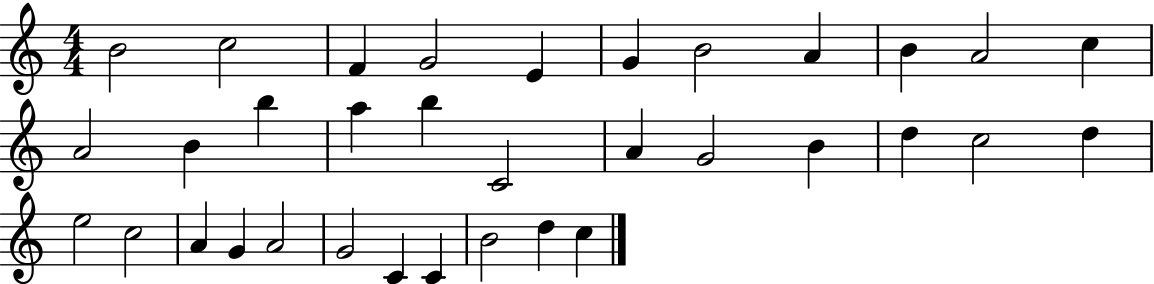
B4/h C5/h F4/q G4/h E4/q G4/q B4/h A4/q B4/q A4/h C5/q A4/h B4/q B5/q A5/q B5/q C4/h A4/q G4/h B4/q D5/q C5/h D5/q E5/h C5/h A4/q G4/q A4/h G4/h C4/q C4/q B4/h D5/q C5/q